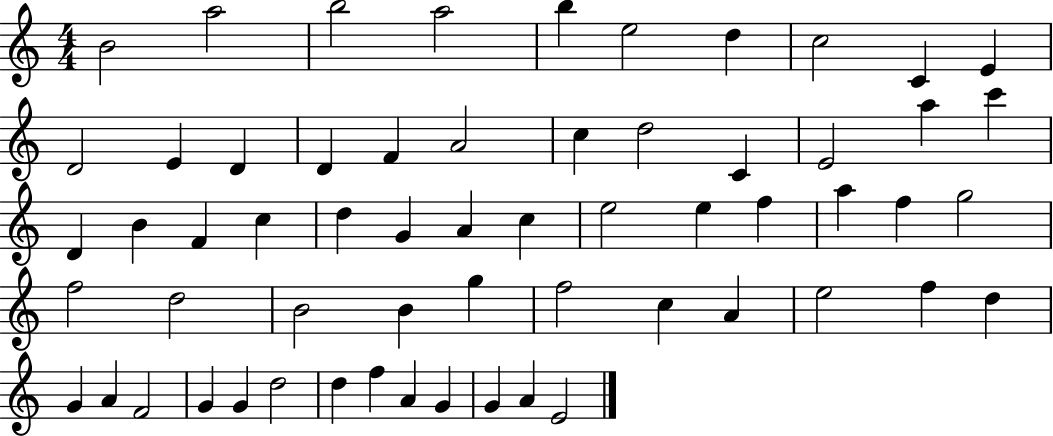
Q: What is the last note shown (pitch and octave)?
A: E4